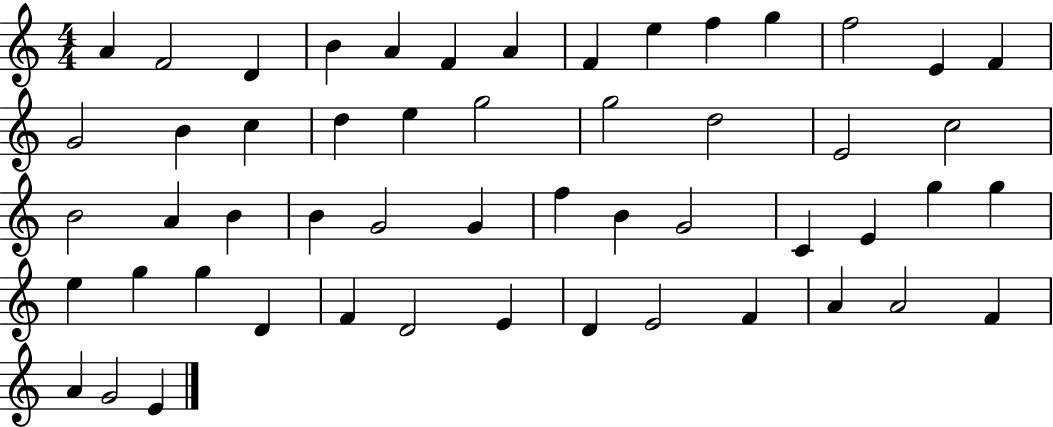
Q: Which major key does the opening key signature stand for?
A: C major